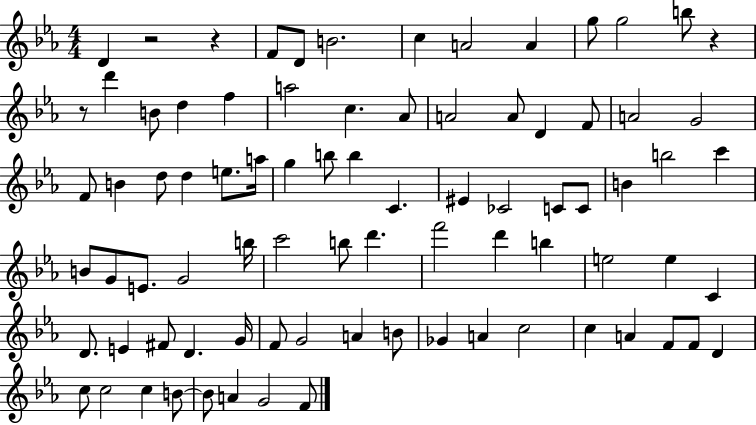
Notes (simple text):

D4/q R/h R/q F4/e D4/e B4/h. C5/q A4/h A4/q G5/e G5/h B5/e R/q R/e D6/q B4/e D5/q F5/q A5/h C5/q. Ab4/e A4/h A4/e D4/q F4/e A4/h G4/h F4/e B4/q D5/e D5/q E5/e. A5/s G5/q B5/e B5/q C4/q. E#4/q Cb4/h C4/e C4/e B4/q B5/h C6/q B4/e G4/e E4/e. G4/h B5/s C6/h B5/e D6/q. F6/h D6/q B5/q E5/h E5/q C4/q D4/e. E4/q F#4/e D4/q. G4/s F4/e G4/h A4/q B4/e Gb4/q A4/q C5/h C5/q A4/q F4/e F4/e D4/q C5/e C5/h C5/q B4/e B4/e A4/q G4/h F4/e